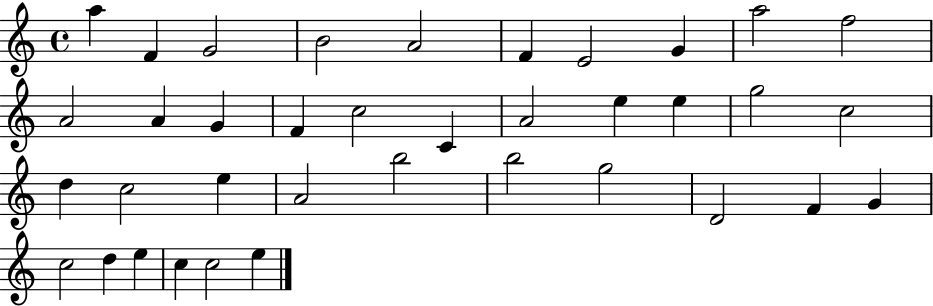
{
  \clef treble
  \time 4/4
  \defaultTimeSignature
  \key c \major
  a''4 f'4 g'2 | b'2 a'2 | f'4 e'2 g'4 | a''2 f''2 | \break a'2 a'4 g'4 | f'4 c''2 c'4 | a'2 e''4 e''4 | g''2 c''2 | \break d''4 c''2 e''4 | a'2 b''2 | b''2 g''2 | d'2 f'4 g'4 | \break c''2 d''4 e''4 | c''4 c''2 e''4 | \bar "|."
}